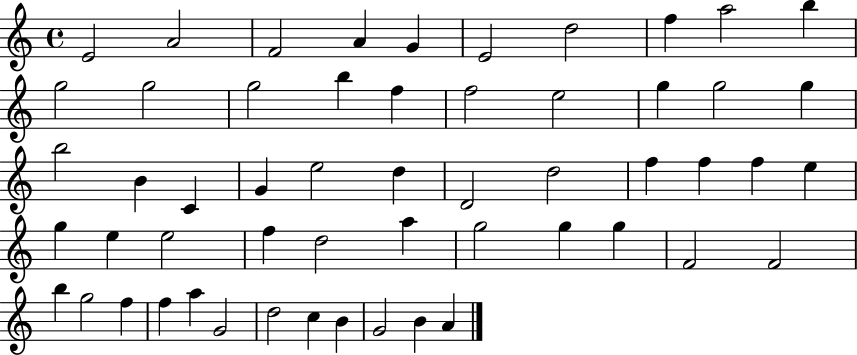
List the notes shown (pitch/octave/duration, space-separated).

E4/h A4/h F4/h A4/q G4/q E4/h D5/h F5/q A5/h B5/q G5/h G5/h G5/h B5/q F5/q F5/h E5/h G5/q G5/h G5/q B5/h B4/q C4/q G4/q E5/h D5/q D4/h D5/h F5/q F5/q F5/q E5/q G5/q E5/q E5/h F5/q D5/h A5/q G5/h G5/q G5/q F4/h F4/h B5/q G5/h F5/q F5/q A5/q G4/h D5/h C5/q B4/q G4/h B4/q A4/q